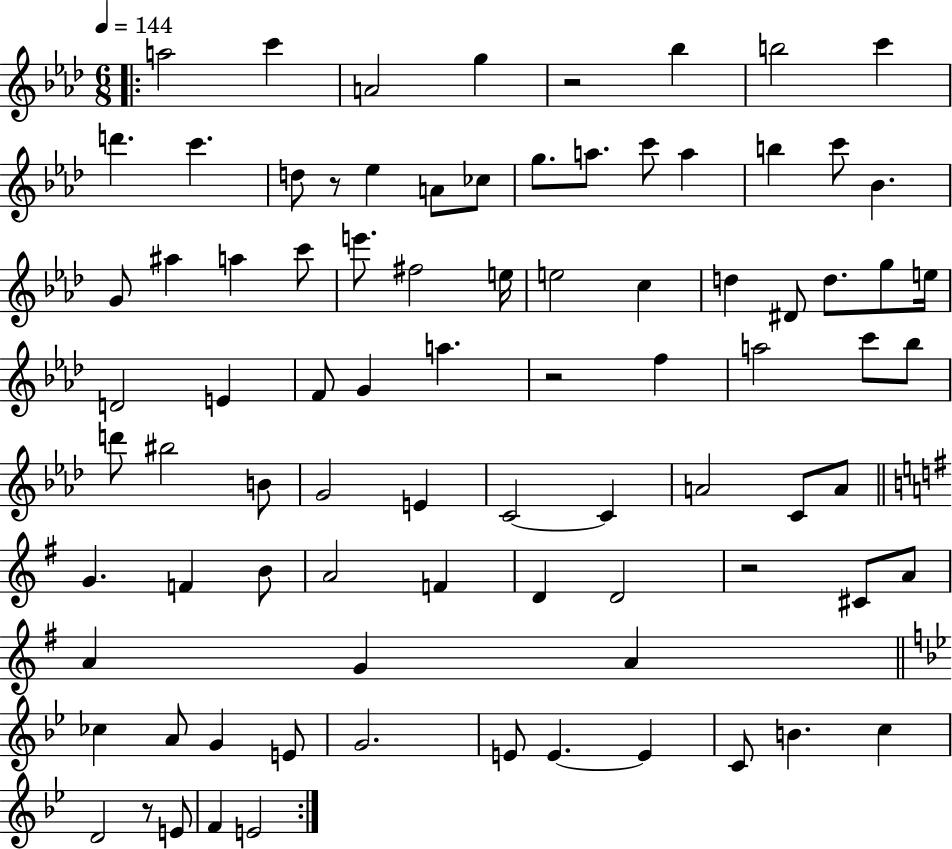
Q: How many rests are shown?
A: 5